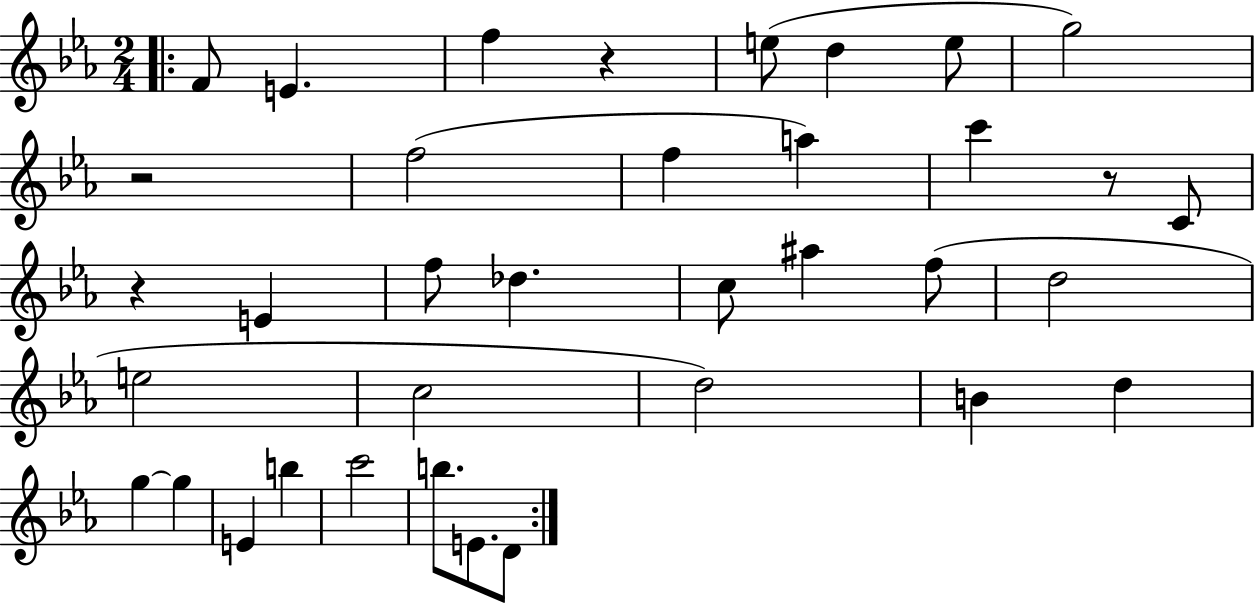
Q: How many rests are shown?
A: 4